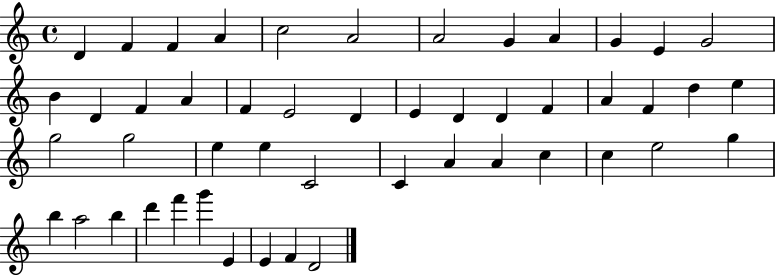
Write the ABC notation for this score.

X:1
T:
M:C
L:1/8
K:C
D2 F2 F2 A2 | c4 A4 | A4 G2 A2 | G2 E2 G4 |
B2 D2 F2 A2 | F2 E4 D2 | E2 D2 D2 F2 | A2 F2 d2 e2 |
g4 g4 | e2 e2 C4 | C2 A2 A2 c2 | c2 e4 g2 |
b2 a4 b2 | d'2 f'2 g'2 E2 | E2 F2 D4 |]